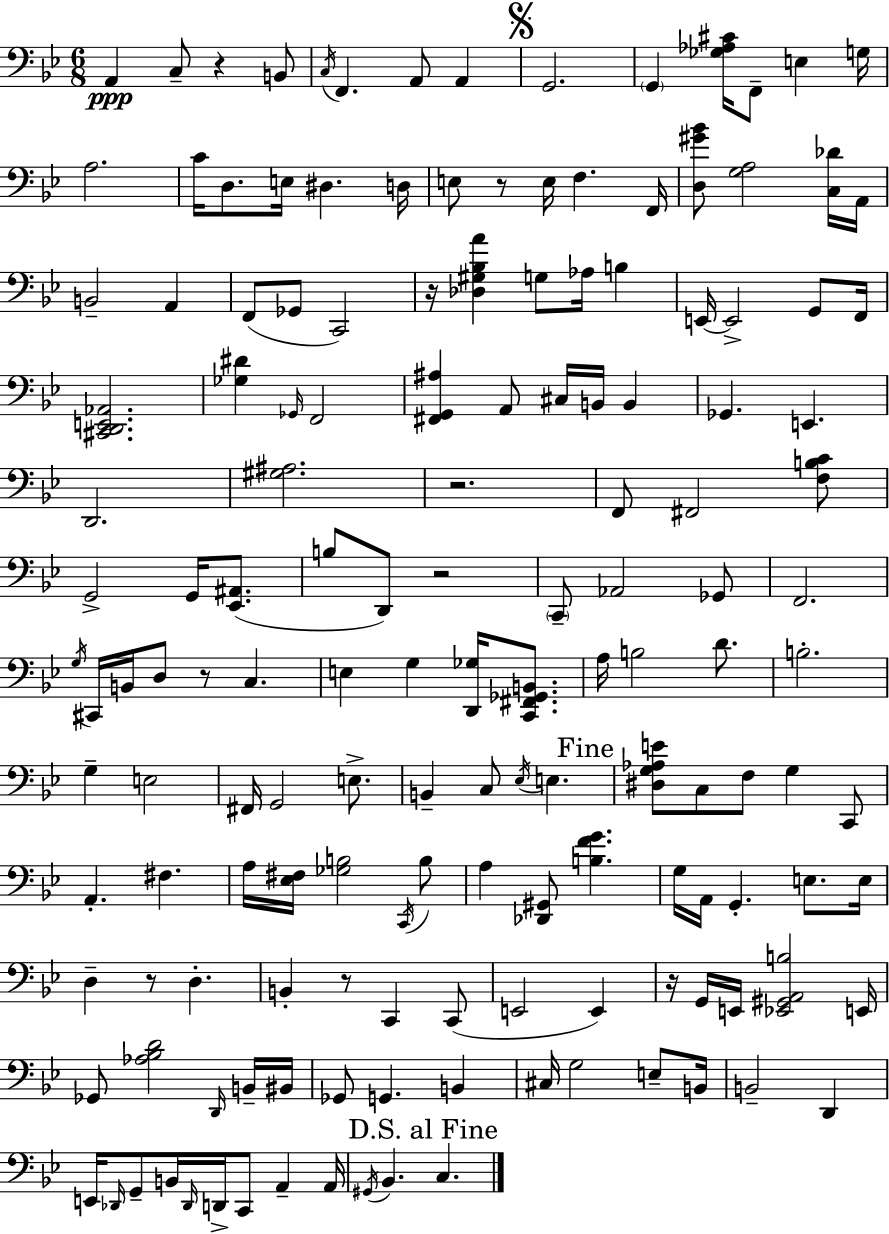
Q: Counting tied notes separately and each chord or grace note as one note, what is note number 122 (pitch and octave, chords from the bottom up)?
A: B2